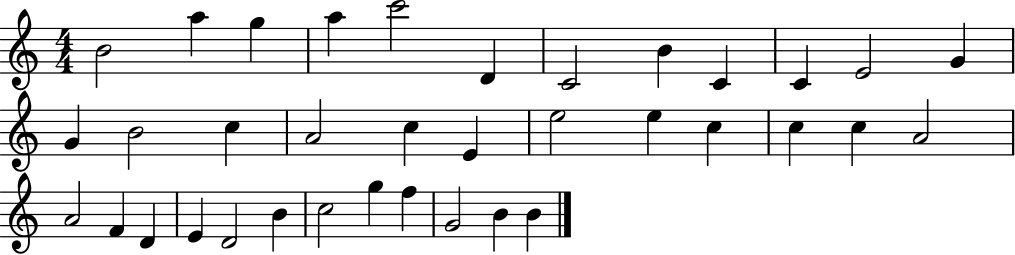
B4/h A5/q G5/q A5/q C6/h D4/q C4/h B4/q C4/q C4/q E4/h G4/q G4/q B4/h C5/q A4/h C5/q E4/q E5/h E5/q C5/q C5/q C5/q A4/h A4/h F4/q D4/q E4/q D4/h B4/q C5/h G5/q F5/q G4/h B4/q B4/q